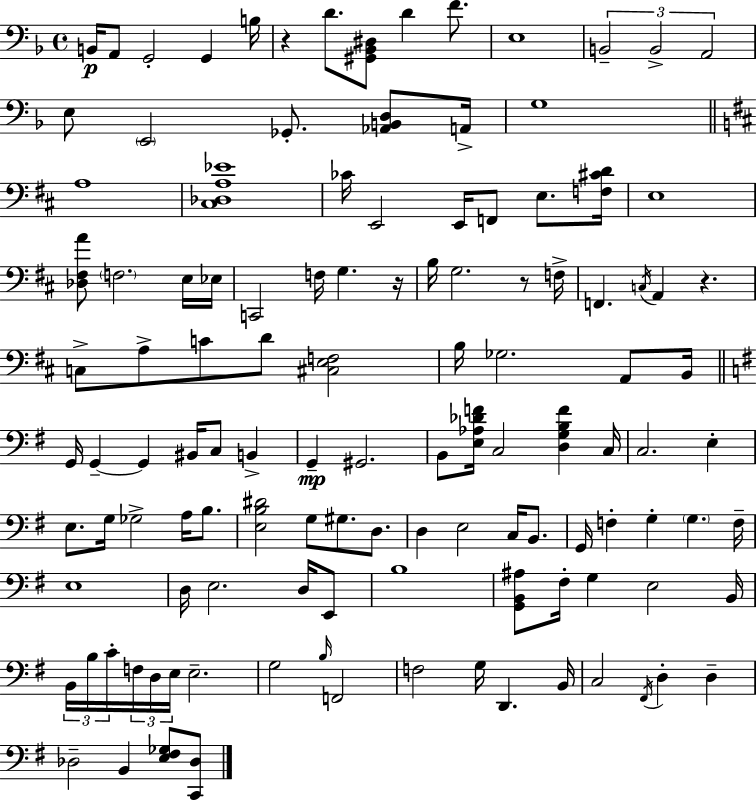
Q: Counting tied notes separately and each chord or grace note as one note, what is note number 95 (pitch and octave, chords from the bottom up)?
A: B2